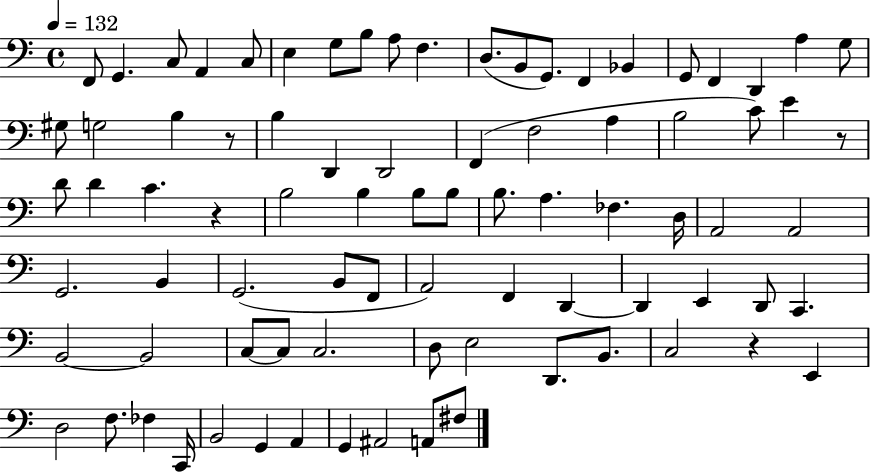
{
  \clef bass
  \time 4/4
  \defaultTimeSignature
  \key c \major
  \tempo 4 = 132
  f,8 g,4. c8 a,4 c8 | e4 g8 b8 a8 f4. | d8.( b,8 g,8.) f,4 bes,4 | g,8 f,4 d,4 a4 g8 | \break gis8 g2 b4 r8 | b4 d,4 d,2 | f,4( f2 a4 | b2 c'8) e'4 r8 | \break d'8 d'4 c'4. r4 | b2 b4 b8 b8 | b8. a4. fes4. d16 | a,2 a,2 | \break g,2. b,4 | g,2.( b,8 f,8 | a,2) f,4 d,4~ | d,4 e,4 d,8 c,4. | \break b,2~ b,2 | c8~ c8 c2. | d8 e2 d,8. b,8. | c2 r4 e,4 | \break d2 f8. fes4 c,16 | b,2 g,4 a,4 | g,4 ais,2 a,8 fis8 | \bar "|."
}